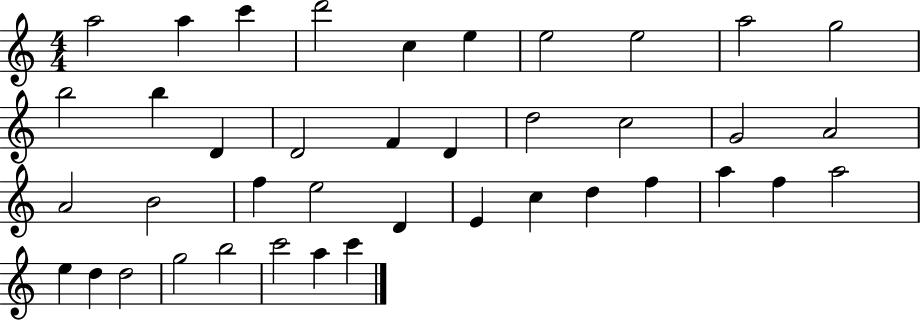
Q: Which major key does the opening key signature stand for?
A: C major